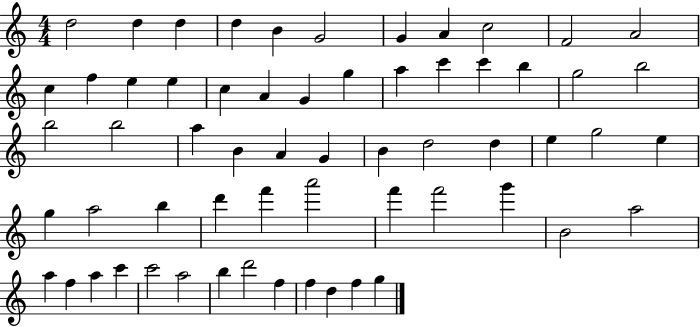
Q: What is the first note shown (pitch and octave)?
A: D5